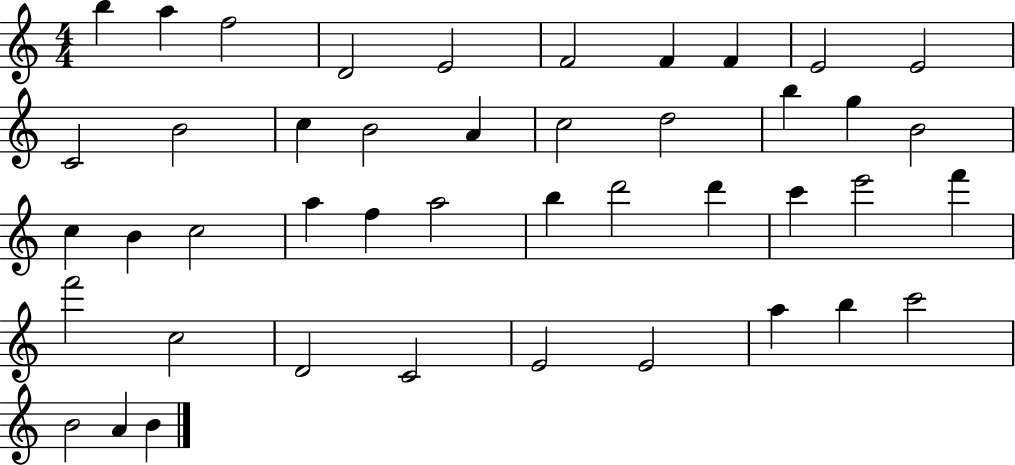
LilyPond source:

{
  \clef treble
  \numericTimeSignature
  \time 4/4
  \key c \major
  b''4 a''4 f''2 | d'2 e'2 | f'2 f'4 f'4 | e'2 e'2 | \break c'2 b'2 | c''4 b'2 a'4 | c''2 d''2 | b''4 g''4 b'2 | \break c''4 b'4 c''2 | a''4 f''4 a''2 | b''4 d'''2 d'''4 | c'''4 e'''2 f'''4 | \break f'''2 c''2 | d'2 c'2 | e'2 e'2 | a''4 b''4 c'''2 | \break b'2 a'4 b'4 | \bar "|."
}